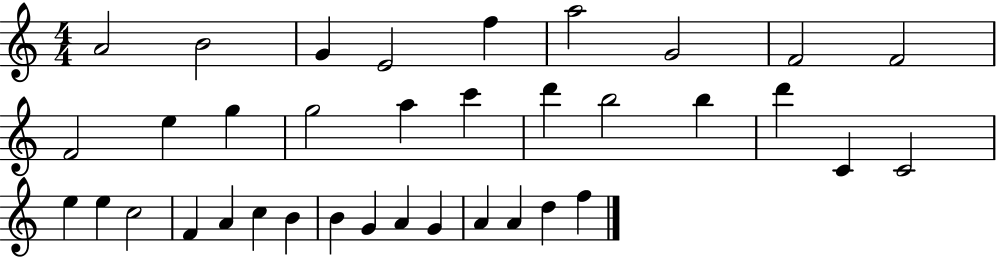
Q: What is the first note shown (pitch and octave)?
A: A4